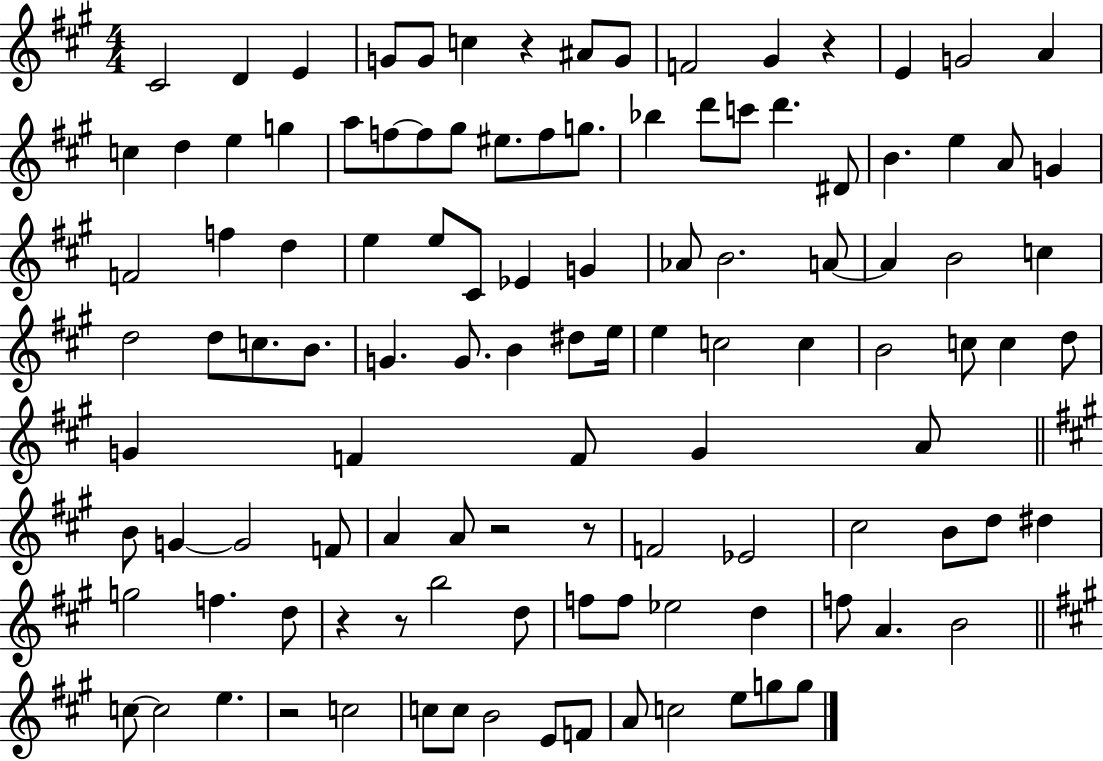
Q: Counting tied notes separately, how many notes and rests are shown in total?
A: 113